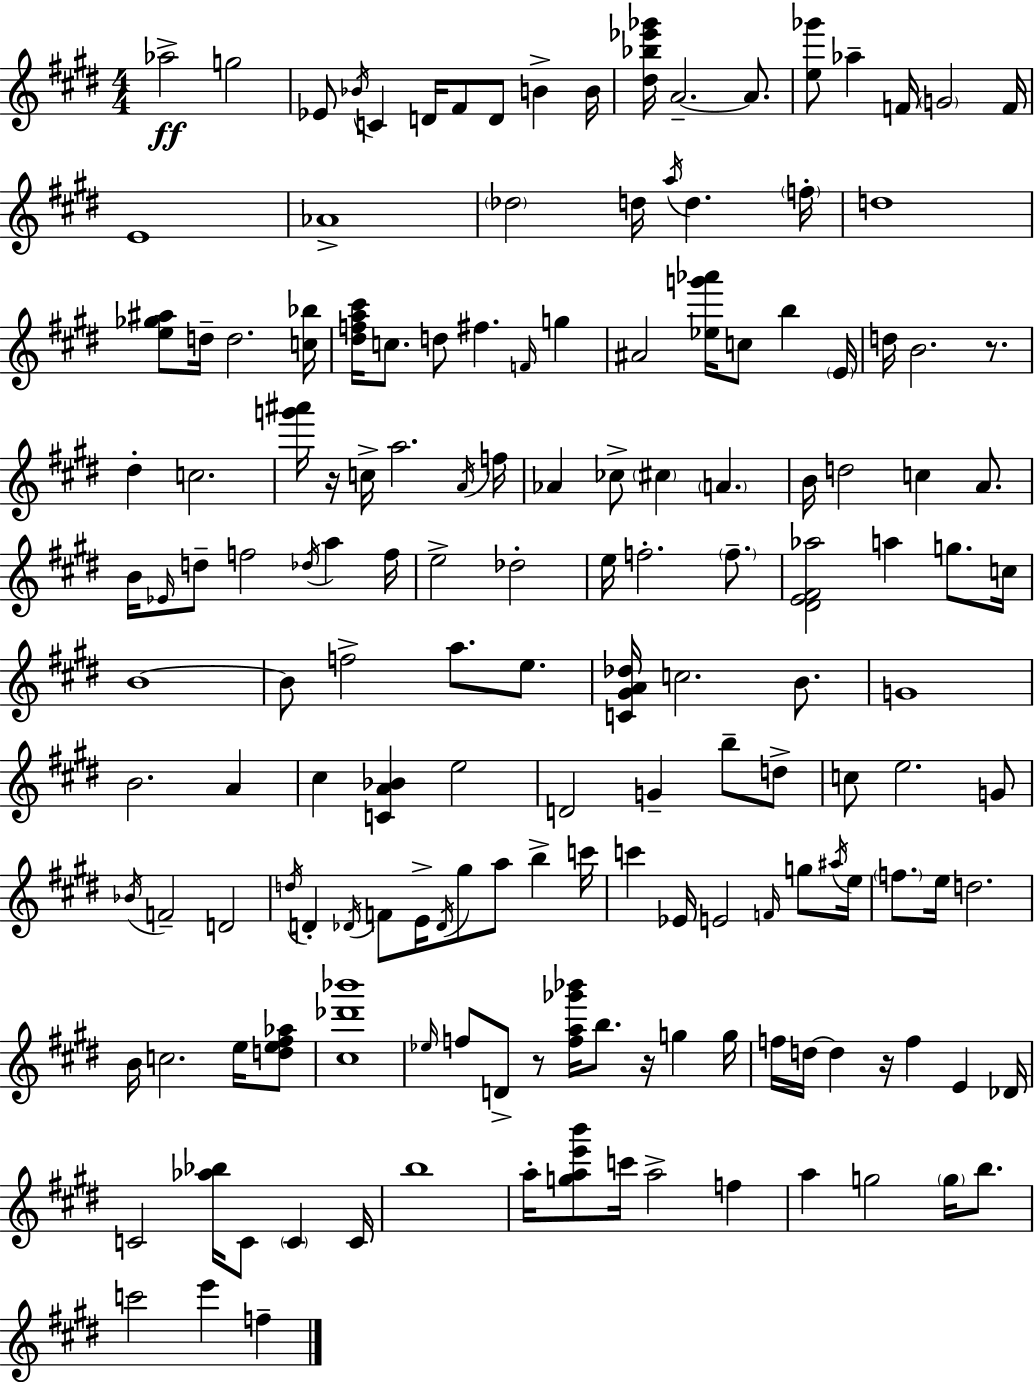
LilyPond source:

{
  \clef treble
  \numericTimeSignature
  \time 4/4
  \key e \major
  aes''2->\ff g''2 | ees'8 \acciaccatura { bes'16 } c'4 d'16 fis'8 d'8 b'4-> b'16 | <dis'' bes'' ees''' ges'''>16 a'2.--~ a'8. | <e'' ges'''>8 aes''4-- f'16 \parenthesize g'2 f'16 | \break e'1 | aes'1-> | \parenthesize des''2 d''16 \acciaccatura { a''16 } d''4. \parenthesize f''16-. | d''1 | \break <e'' ges'' ais''>8 d''16-- d''2. <c'' bes''>16 | <dis'' f'' a'' cis'''>16 c''8. d''8 fis''4. \grace { f'16 } g''4 | ais'2 <ees'' g''' aes'''>16 c''8 b''4 \parenthesize e'16 | d''16 b'2. r8. | \break dis''4-. c''2. | <g''' ais'''>16 r16 c''16-> a''2. \acciaccatura { a'16 } f''16 | aes'4 ces''8-> \parenthesize cis''4 \parenthesize a'4. | b'16 d''2 c''4 a'8. | \break b'16 \grace { ees'16 } d''8-- f''2 \acciaccatura { des''16 } a''4 f''16 | e''2-> des''2-. | e''16 f''2.-. \parenthesize f''8.-- | <dis' e' fis' aes''>2 a''4 g''8. c''16 | \break b'1~ | b'8 f''2-> a''8. e''8. | <c' gis' a' des''>16 c''2. b'8. | g'1 | \break b'2. a'4 | cis''4 <c' a' bes'>4 e''2 | d'2 g'4-- b''8-- d''8-> | c''8 e''2. g'8 | \break \acciaccatura { bes'16 } f'2-- d'2 | \acciaccatura { d''16 } d'4-. \acciaccatura { des'16 } f'8 e'16-> \acciaccatura { des'16 } gis''8 a''8 b''4-> c'''16 | c'''4 ees'16 e'2 \grace { f'16 } g''8 \acciaccatura { ais''16 } e''16 | \parenthesize f''8. e''16 d''2. | \break b'16 c''2. e''16 <d'' e'' fis'' aes''>8 | <cis'' des''' bes'''>1 | \grace { ees''16 } f''8 d'8-> r8 <f'' a'' ges''' bes'''>16 b''8. r16 g''4 g''16 | f''16 d''16~ d''4 r16 f''4 e'4 des'16 | \break c'2 <aes'' bes''>16 c'8 \parenthesize c'4 c'16 | b''1 | a''16-. <g'' a'' e''' b'''>8 c'''16 a''2-> f''4 | a''4 g''2 \parenthesize g''16 b''8. | \break c'''2 e'''4 f''4-- | \bar "|."
}